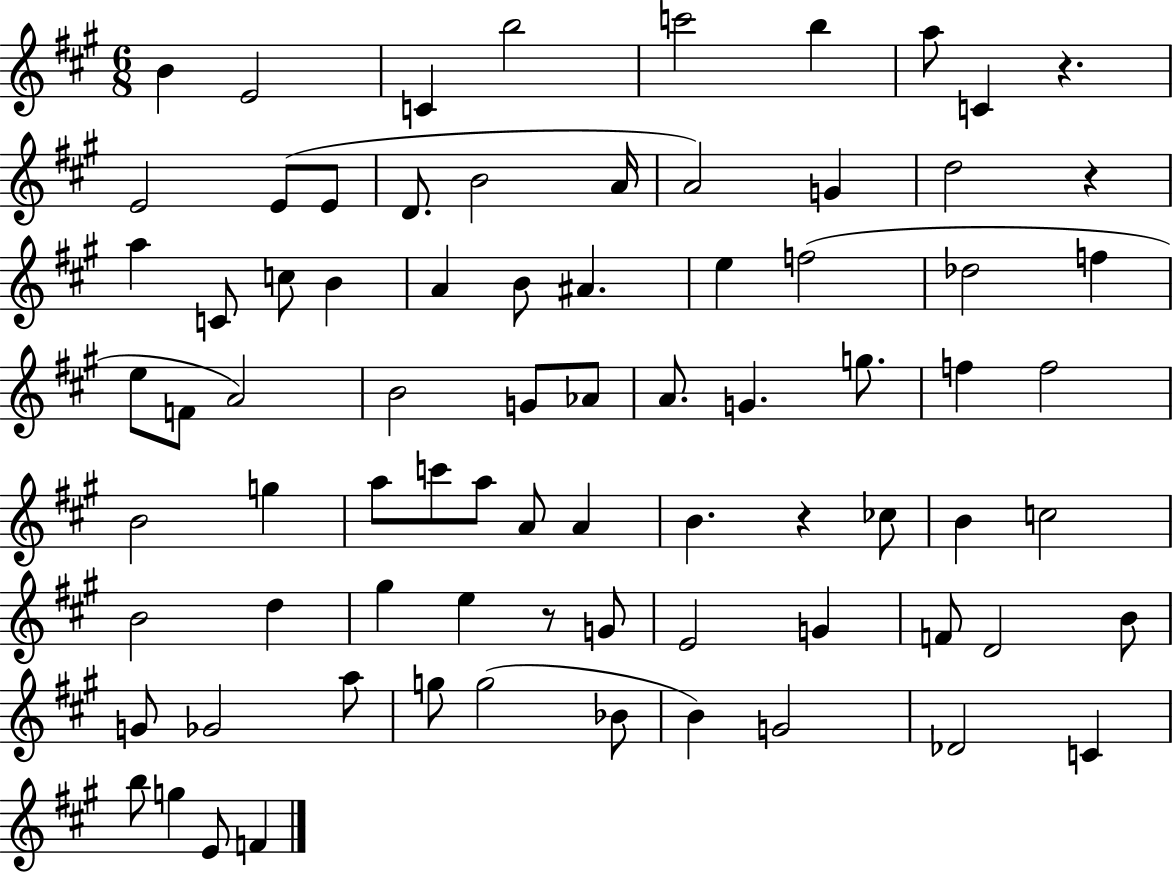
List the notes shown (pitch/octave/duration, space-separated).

B4/q E4/h C4/q B5/h C6/h B5/q A5/e C4/q R/q. E4/h E4/e E4/e D4/e. B4/h A4/s A4/h G4/q D5/h R/q A5/q C4/e C5/e B4/q A4/q B4/e A#4/q. E5/q F5/h Db5/h F5/q E5/e F4/e A4/h B4/h G4/e Ab4/e A4/e. G4/q. G5/e. F5/q F5/h B4/h G5/q A5/e C6/e A5/e A4/e A4/q B4/q. R/q Cb5/e B4/q C5/h B4/h D5/q G#5/q E5/q R/e G4/e E4/h G4/q F4/e D4/h B4/e G4/e Gb4/h A5/e G5/e G5/h Bb4/e B4/q G4/h Db4/h C4/q B5/e G5/q E4/e F4/q